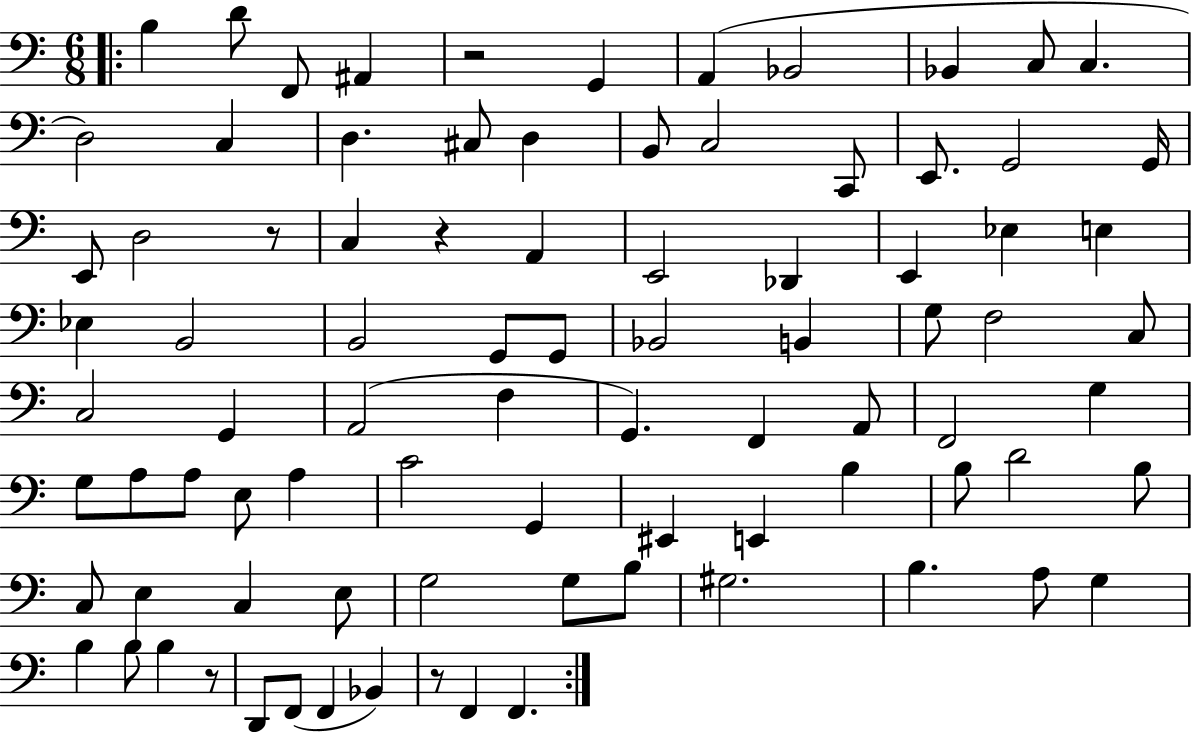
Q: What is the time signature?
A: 6/8